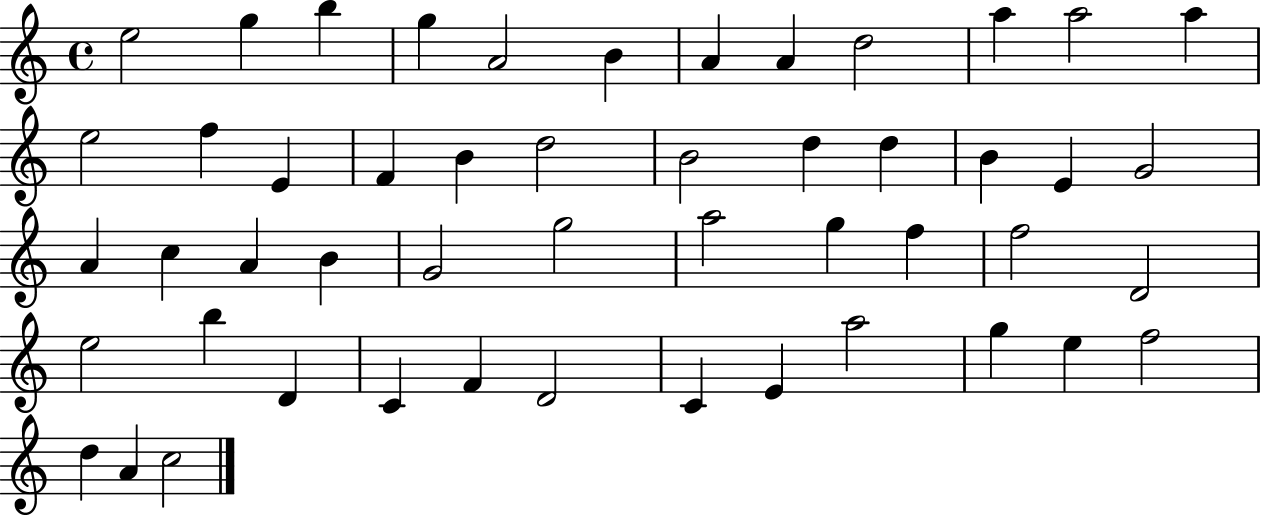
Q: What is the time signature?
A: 4/4